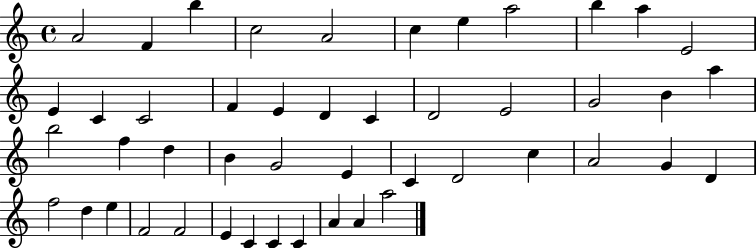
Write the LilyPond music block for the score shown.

{
  \clef treble
  \time 4/4
  \defaultTimeSignature
  \key c \major
  a'2 f'4 b''4 | c''2 a'2 | c''4 e''4 a''2 | b''4 a''4 e'2 | \break e'4 c'4 c'2 | f'4 e'4 d'4 c'4 | d'2 e'2 | g'2 b'4 a''4 | \break b''2 f''4 d''4 | b'4 g'2 e'4 | c'4 d'2 c''4 | a'2 g'4 d'4 | \break f''2 d''4 e''4 | f'2 f'2 | e'4 c'4 c'4 c'4 | a'4 a'4 a''2 | \break \bar "|."
}